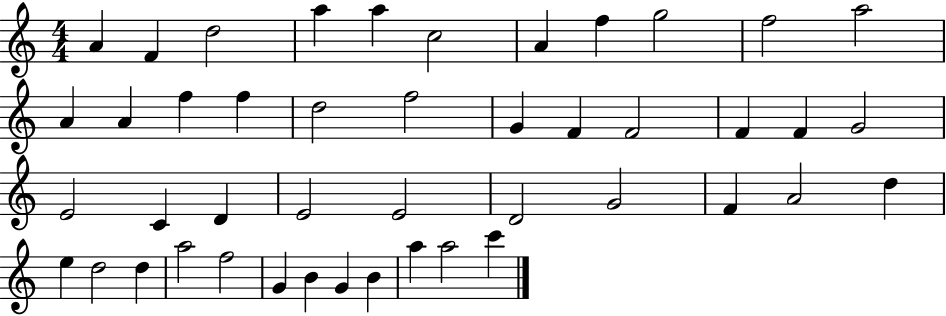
A4/q F4/q D5/h A5/q A5/q C5/h A4/q F5/q G5/h F5/h A5/h A4/q A4/q F5/q F5/q D5/h F5/h G4/q F4/q F4/h F4/q F4/q G4/h E4/h C4/q D4/q E4/h E4/h D4/h G4/h F4/q A4/h D5/q E5/q D5/h D5/q A5/h F5/h G4/q B4/q G4/q B4/q A5/q A5/h C6/q